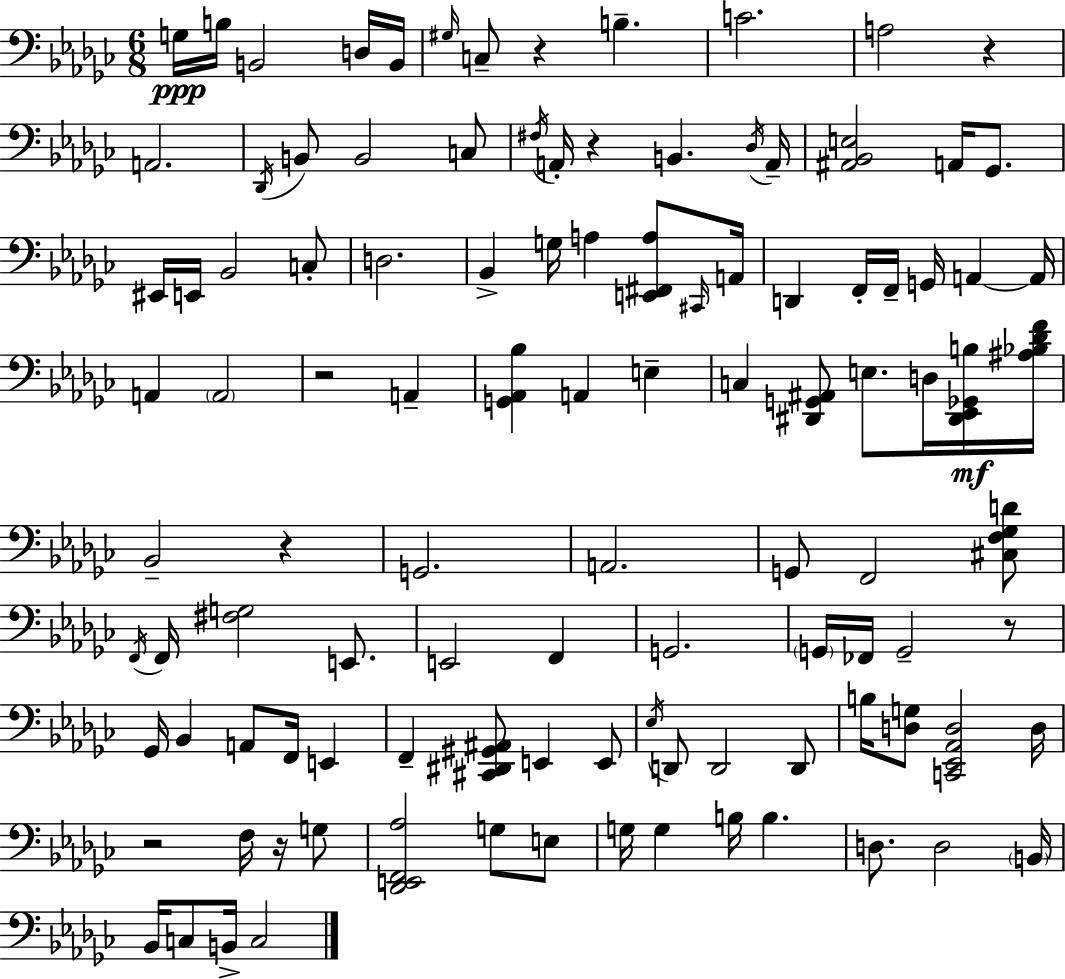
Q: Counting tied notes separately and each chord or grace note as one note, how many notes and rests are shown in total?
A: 109